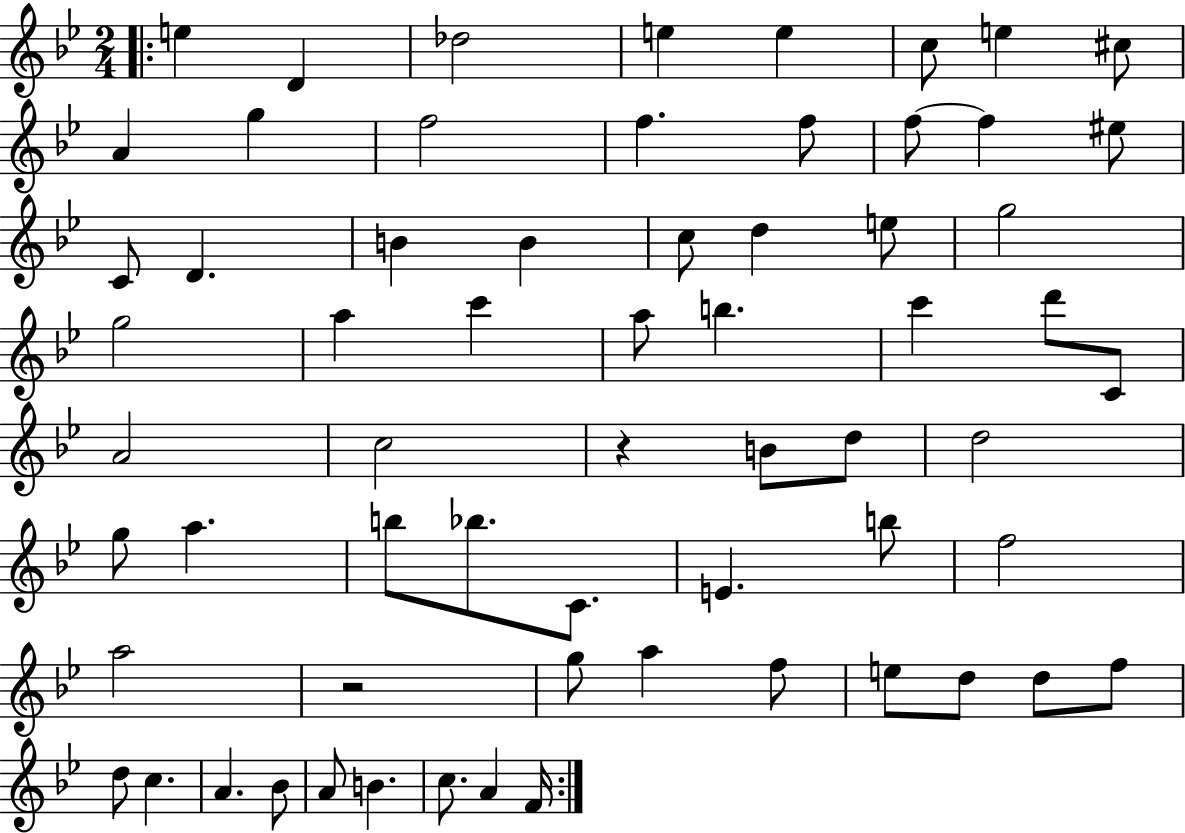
E5/q D4/q Db5/h E5/q E5/q C5/e E5/q C#5/e A4/q G5/q F5/h F5/q. F5/e F5/e F5/q E#5/e C4/e D4/q. B4/q B4/q C5/e D5/q E5/e G5/h G5/h A5/q C6/q A5/e B5/q. C6/q D6/e C4/e A4/h C5/h R/q B4/e D5/e D5/h G5/e A5/q. B5/e Bb5/e. C4/e. E4/q. B5/e F5/h A5/h R/h G5/e A5/q F5/e E5/e D5/e D5/e F5/e D5/e C5/q. A4/q. Bb4/e A4/e B4/q. C5/e. A4/q F4/s